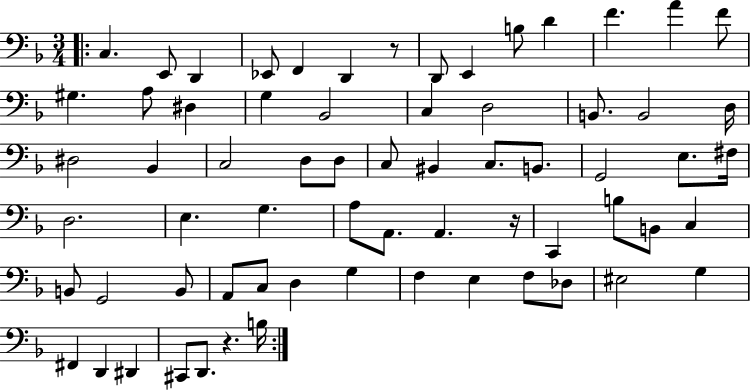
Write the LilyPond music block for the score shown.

{
  \clef bass
  \numericTimeSignature
  \time 3/4
  \key f \major
  \repeat volta 2 { \bar ".|:" c4. e,8 d,4 | ees,8 f,4 d,4 r8 | d,8 e,4 b8 d'4 | f'4. a'4 f'8 | \break gis4. a8 dis4 | g4 bes,2 | c4 d2 | b,8. b,2 d16 | \break dis2 bes,4 | c2 d8 d8 | c8 bis,4 c8. b,8. | g,2 e8. fis16 | \break d2. | e4. g4. | a8 a,8. a,4. r16 | c,4 b8 b,8 c4 | \break b,8 g,2 b,8 | a,8 c8 d4 g4 | f4 e4 f8 des8 | eis2 g4 | \break fis,4 d,4 dis,4 | cis,8 d,8. r4. b16 | }
}